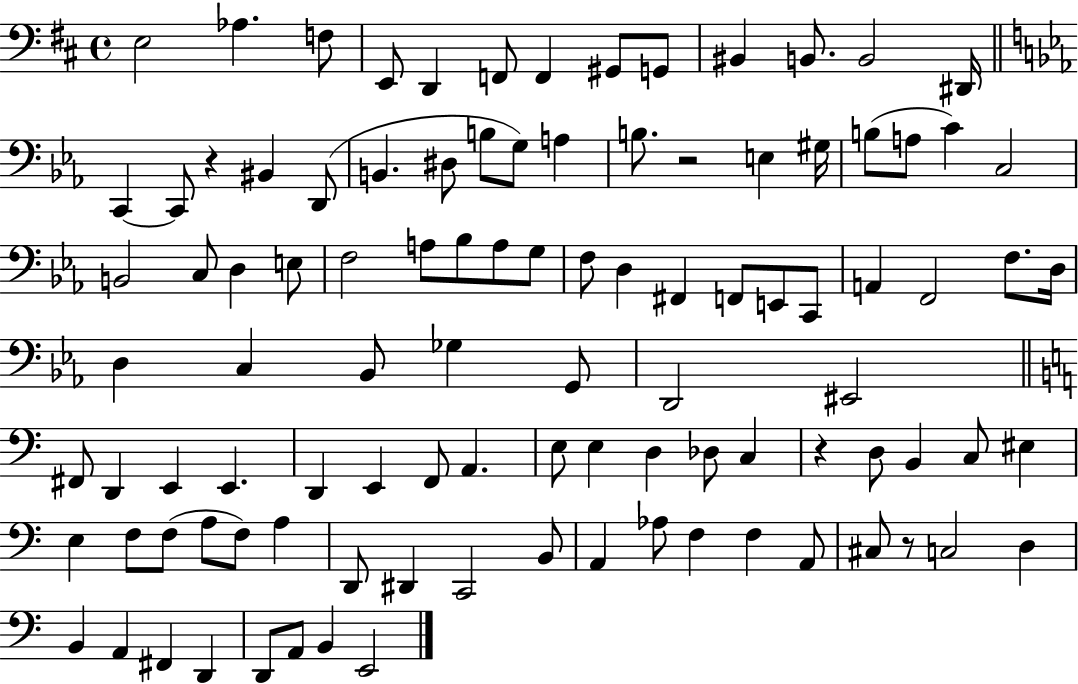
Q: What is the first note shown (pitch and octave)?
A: E3